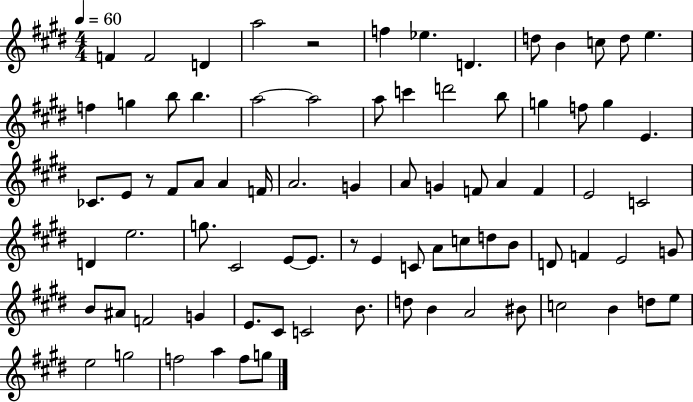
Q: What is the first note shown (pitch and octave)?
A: F4